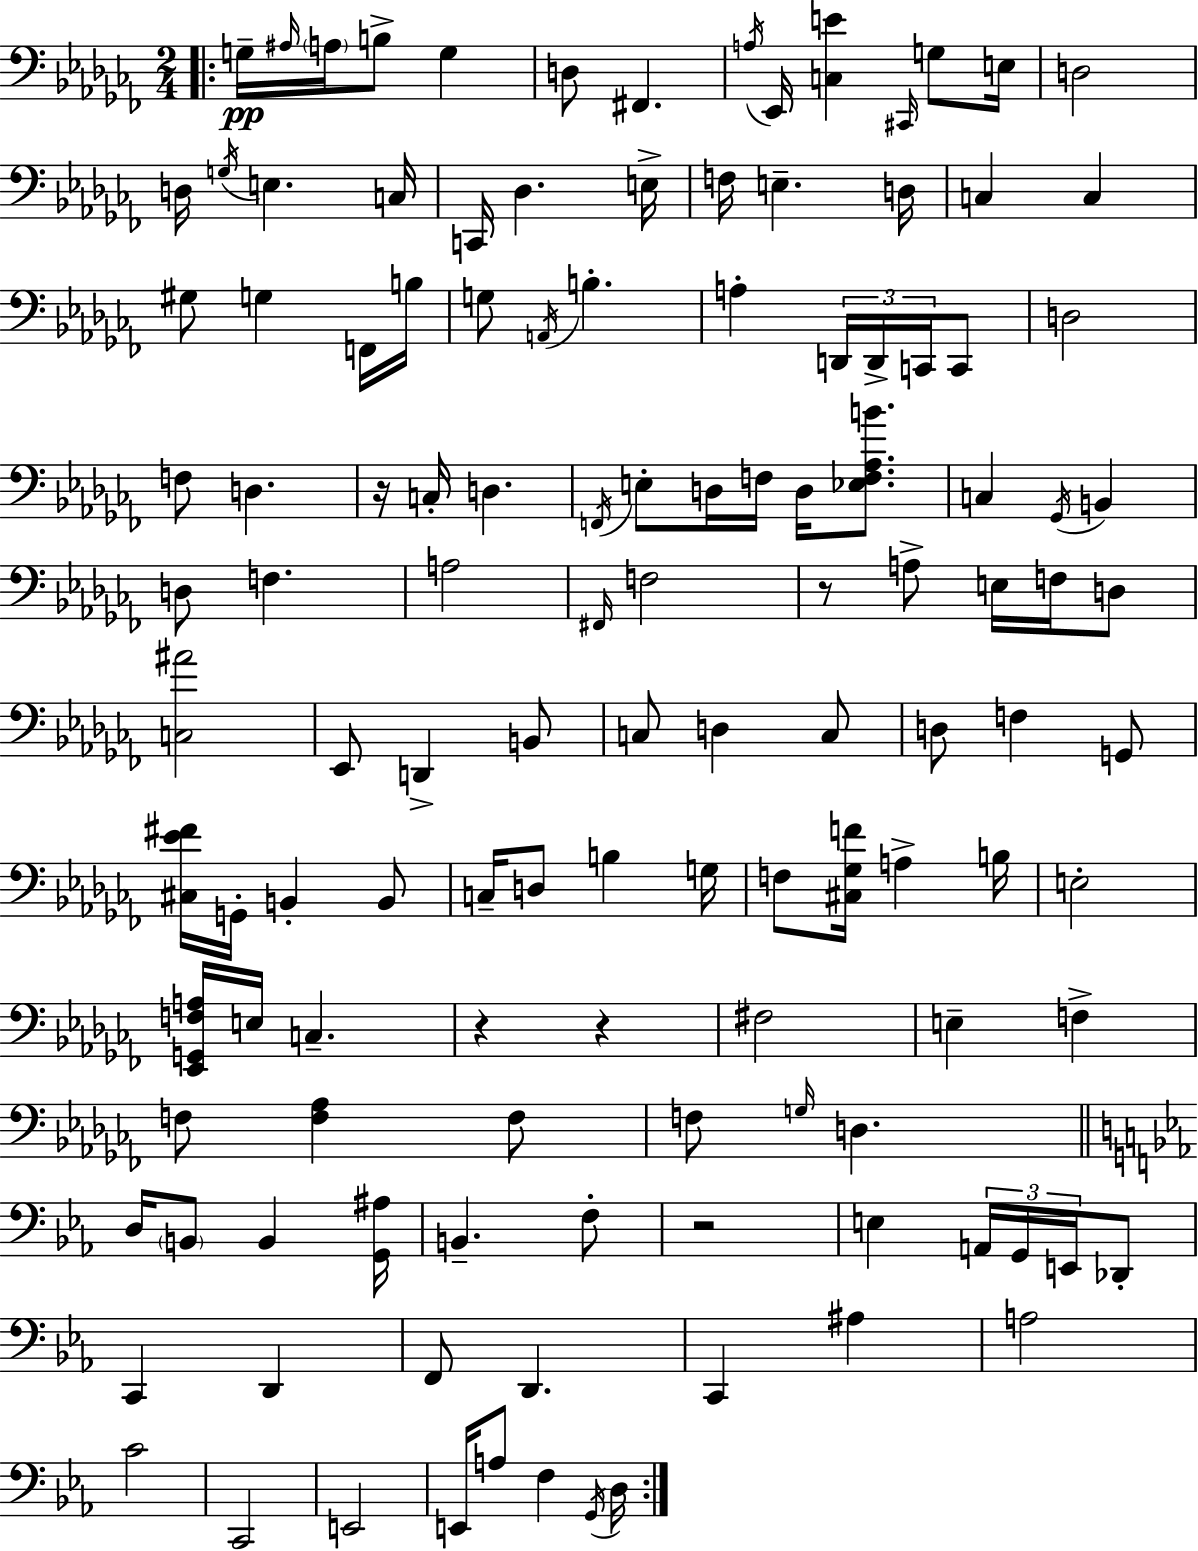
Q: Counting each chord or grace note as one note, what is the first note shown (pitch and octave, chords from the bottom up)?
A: G3